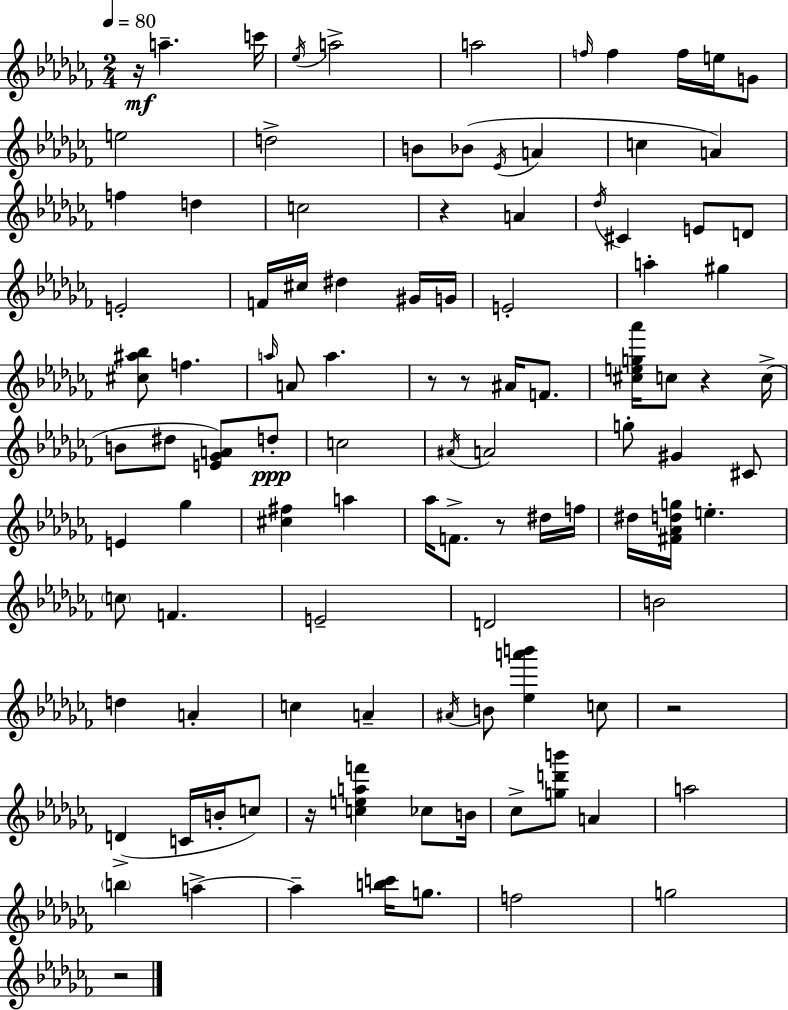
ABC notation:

X:1
T:
M:2/4
L:1/8
Q:1/4=80
K:Abm
!mf!z/2 !tenuto!=a3 =c'/2 | {/e/2} !accent!=a4 | =a4 | {=f/2} =f2 =f/2 =e/2 =G |
=e4 | !accent!=d4 | =B (_B {/E/2} =A2 | =c2 =A2) |
=f2 =d2 | =c4 | z2 =A2 | {/d/2} ^C2 =E =D |
.=E4 | =F/2 ^c/2 ^d2 ^G/2 =G/2 | .=E4 | .=a2 ^g2 |
[^c^ab] =f3 | {=a/2} =A =a3 | z z ^A/2 =F3/2 | [^c=e=ga']/2 =c z2 (!accent!=c/2 |
=B ^d [=EG=A]) !ppp!.=d | =c4 | {/^A/2} =A4 | .=g ^G2 ^C |
=E2 g2 | [^c^f]2 =a2 | a/2 !accent!=F3/2 z ^d/2 =f/2 | ^d/2 [^FA=d=g]/2 .=e3 |
=c =F3 | !tenuto!=E4 | =D4 | =B4 |
=d2 .=A2 | =c2 !tenuto!=A2 | {/^A/2} =B [e=a'=b']2 =c | z4 |
(!accent!=D2 =C/2 .=B/2 =c) | z/2 [=c=e=a=f']2 _c =B/2 | !accent!c [=g=d'=b'] =A2 | =a4 |
=b2 !accent!=a2- | !tenuto!=a2 [=b=c']/2 =g3/2 | =f4 | =g4 |
z4 |]